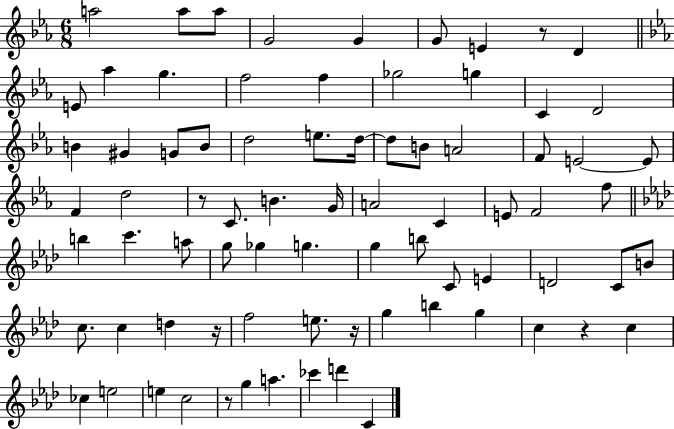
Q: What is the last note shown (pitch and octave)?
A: C4